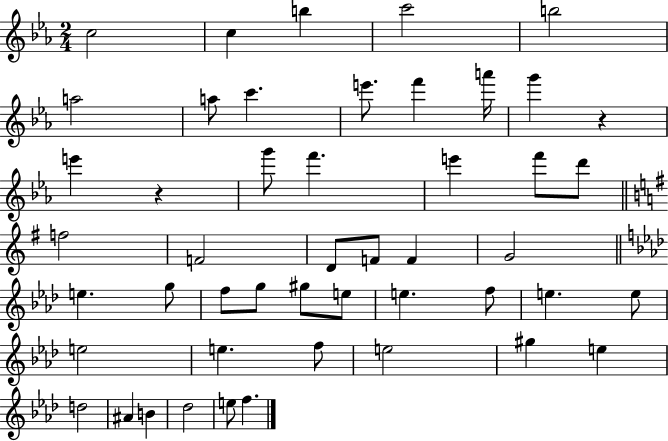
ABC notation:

X:1
T:
M:2/4
L:1/8
K:Eb
c4 | c2 =b2 | c'4 | =b4 |
=a4 | =a c'3 | =e'3/2 f'2 =a'/2 | g'2 z2 |
=e'2 z2 | g' f'3 | =e'2 f' d' ||
K:G
=f4 | =F4 | D =F =F2 | G4 ||
K:Fm
=e3 g | f g ^g =e | =e3 f | =e3 =e |
=e4 | =e3 f | =e4 | ^g2 =e2 |
=d4 | ^A2 =B2 | d4 | =e f3 |]